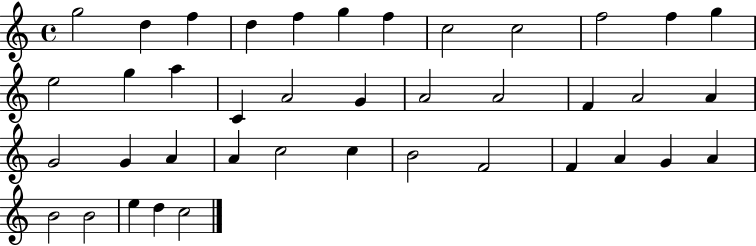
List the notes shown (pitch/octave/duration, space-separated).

G5/h D5/q F5/q D5/q F5/q G5/q F5/q C5/h C5/h F5/h F5/q G5/q E5/h G5/q A5/q C4/q A4/h G4/q A4/h A4/h F4/q A4/h A4/q G4/h G4/q A4/q A4/q C5/h C5/q B4/h F4/h F4/q A4/q G4/q A4/q B4/h B4/h E5/q D5/q C5/h